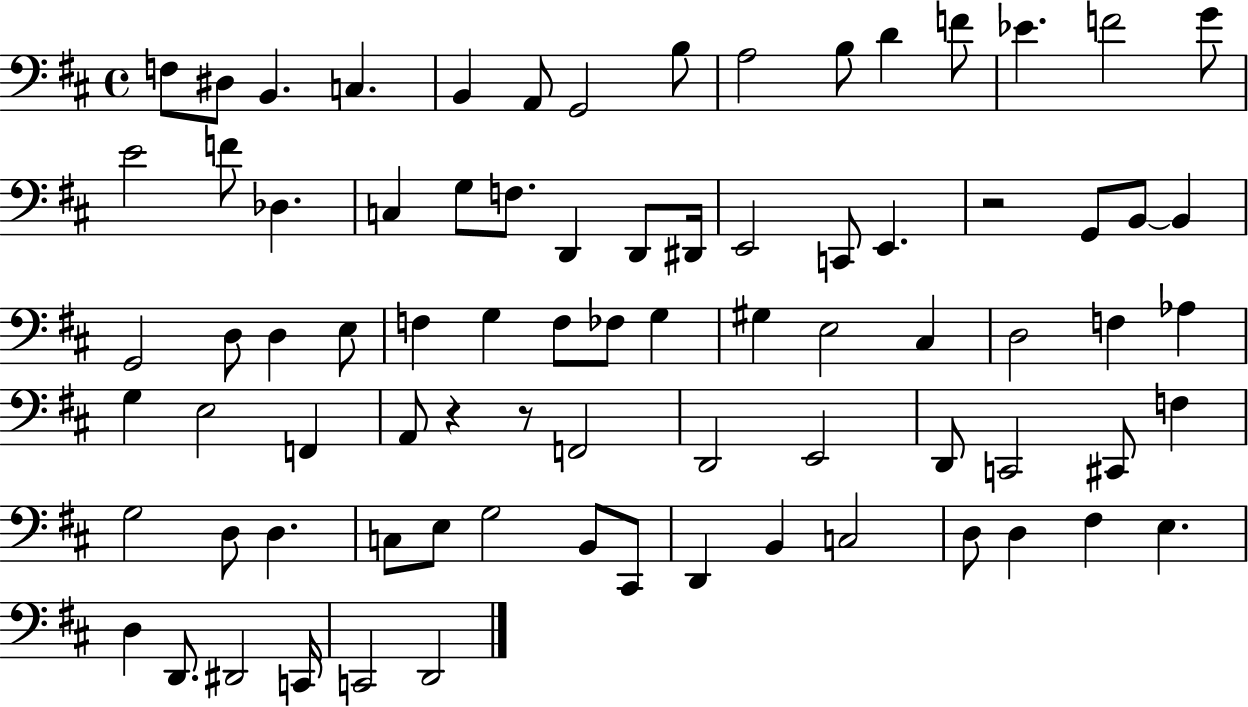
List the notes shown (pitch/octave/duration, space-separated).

F3/e D#3/e B2/q. C3/q. B2/q A2/e G2/h B3/e A3/h B3/e D4/q F4/e Eb4/q. F4/h G4/e E4/h F4/e Db3/q. C3/q G3/e F3/e. D2/q D2/e D#2/s E2/h C2/e E2/q. R/h G2/e B2/e B2/q G2/h D3/e D3/q E3/e F3/q G3/q F3/e Fb3/e G3/q G#3/q E3/h C#3/q D3/h F3/q Ab3/q G3/q E3/h F2/q A2/e R/q R/e F2/h D2/h E2/h D2/e C2/h C#2/e F3/q G3/h D3/e D3/q. C3/e E3/e G3/h B2/e C#2/e D2/q B2/q C3/h D3/e D3/q F#3/q E3/q. D3/q D2/e. D#2/h C2/s C2/h D2/h